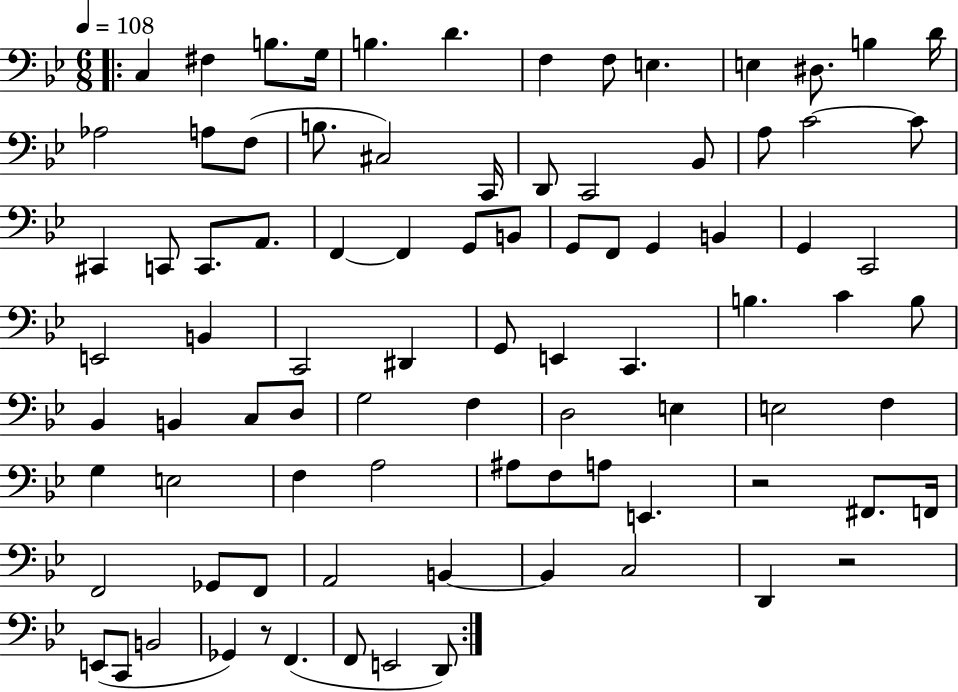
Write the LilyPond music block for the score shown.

{
  \clef bass
  \numericTimeSignature
  \time 6/8
  \key bes \major
  \tempo 4 = 108
  \repeat volta 2 { \bar ".|:" c4 fis4 b8. g16 | b4. d'4. | f4 f8 e4. | e4 dis8. b4 d'16 | \break aes2 a8 f8( | b8. cis2) c,16 | d,8 c,2 bes,8 | a8 c'2~ c'8 | \break cis,4 c,8 c,8. a,8. | f,4~ f,4 g,8 b,8 | g,8 f,8 g,4 b,4 | g,4 c,2 | \break e,2 b,4 | c,2 dis,4 | g,8 e,4 c,4. | b4. c'4 b8 | \break bes,4 b,4 c8 d8 | g2 f4 | d2 e4 | e2 f4 | \break g4 e2 | f4 a2 | ais8 f8 a8 e,4. | r2 fis,8. f,16 | \break f,2 ges,8 f,8 | a,2 b,4~ | b,4 c2 | d,4 r2 | \break e,8( c,8 b,2 | ges,4) r8 f,4.( | f,8 e,2 d,8) | }
}